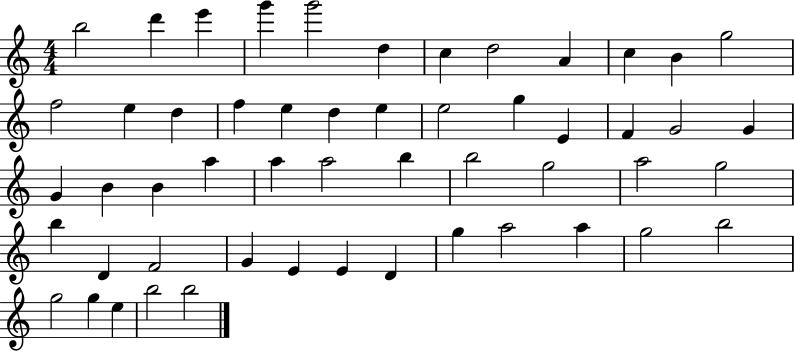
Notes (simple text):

B5/h D6/q E6/q G6/q G6/h D5/q C5/q D5/h A4/q C5/q B4/q G5/h F5/h E5/q D5/q F5/q E5/q D5/q E5/q E5/h G5/q E4/q F4/q G4/h G4/q G4/q B4/q B4/q A5/q A5/q A5/h B5/q B5/h G5/h A5/h G5/h B5/q D4/q F4/h G4/q E4/q E4/q D4/q G5/q A5/h A5/q G5/h B5/h G5/h G5/q E5/q B5/h B5/h